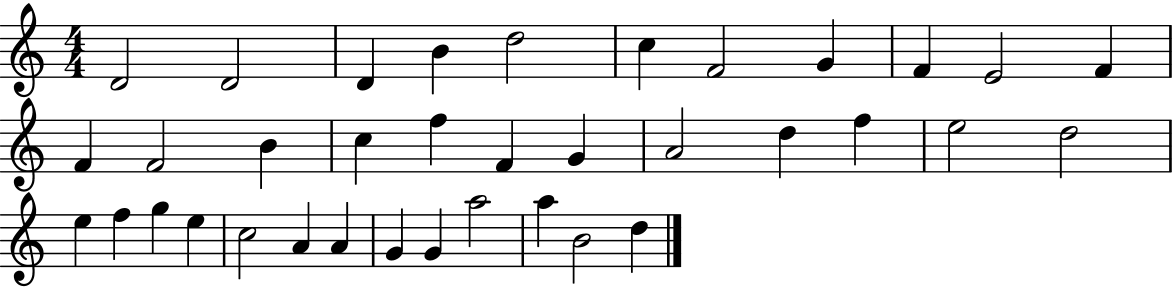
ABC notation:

X:1
T:
M:4/4
L:1/8
K:C
D4 D4 | D2 B2 d4 | c2 F4 G2 | F2 E4 F2 |
F2 F4 B2 | c2 f2 F2 G2 | A4 d2 f2 | e4 d4 |
e2 f2 g2 e2 | c4 A2 A2 | G2 G2 a4 | a2 B4 d2 |]